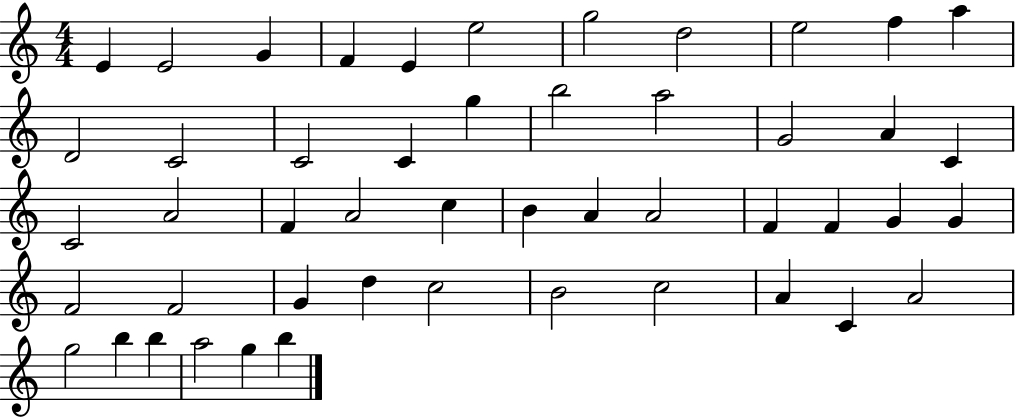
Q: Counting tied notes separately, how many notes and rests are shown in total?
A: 49